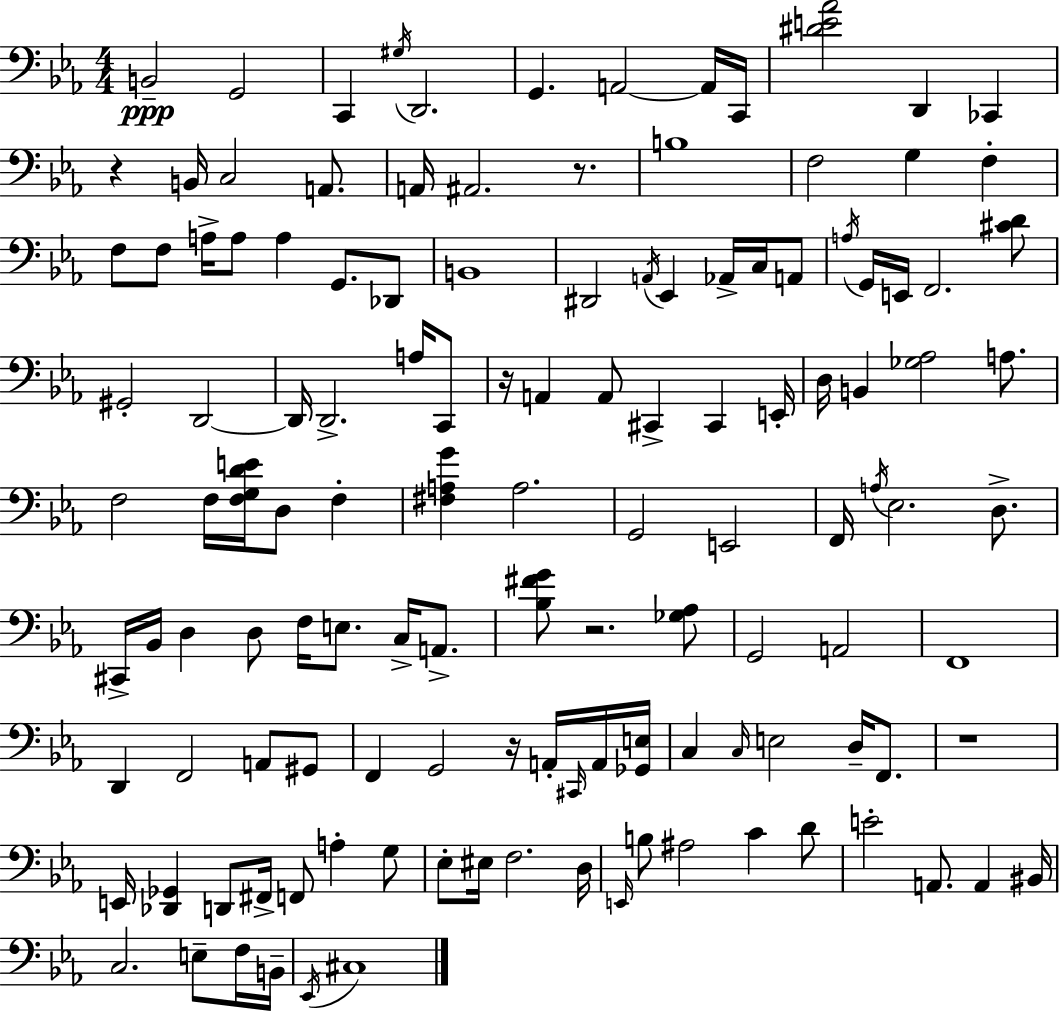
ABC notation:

X:1
T:
M:4/4
L:1/8
K:Eb clef=bass
!ppp!!tenuto!=B,,4 G,,4 | C,,2 {/^G,/2} D,,6 | G,,3 =A,,4- =A,,/2 C,,/2 | [^D=EA]4 =D,,2 _C,,2 |
z2 =B,,/2 C,4 =A,,3/2 | =A,,/2 ^A,,6 z3/2 | =B,8 | F,4 G,2 .F,2 |
F, F, !accent!=A,/2 =A, =A,2 G,,3/2 _D,, | =B,,8 | ^D,,4 {/=A,,/2} E,,2 !accent!_A,,/2 C,/2 =A,, | {/=A,/2} G,,/2 =E,,/2 F,,6 [^CD] |
.^G,,4 D,,4- | D,,/2 !accent!D,,6 =A,/2 C,, | z/2 =A,,2 =A,, !accent!^C,,2 ^C,,2 .=E,,/2 | D,/2 =B,,2 [_G,A,]4 =A,3/2 |
F,4 F,/2 [F,G,D=E]/2 D, .F,2 | [^F,=A,G]2 =A,6 | G,,4 =E,,4 | F,,/2 {/=A,/2} E,6 !accent!D,3/2 |
!accent!^C,,/2 B,,/2 D,2 D, F,/2 =E,3/2 !accent!=C,/2 !accent!=A,,3/2 | [B,^FG] z6 [_G,A,] | G,,4 =A,,4 | F,,8 |
D,,2 F,,4 =A,, ^G,, | F,,2 G,,4 z/2 .=A,,/2 {^C,,/2} =A,,/2 [_G,,=E,]/2 | C,2 {C,/2} =E,4 !tenuto!D,/2 F,,3/2 | z8 |
=E,,/2 [_D,,_G,,]2 =D,, !accent!^F,,/2 =F,, .=A,2 =G, | .E, ^E,/2 F,6 D,/2 | {=E,,/2} =B, ^A,4 C2 D | .=E4 =A,,3/2 =A,,2 ^B,,/2 |
C,6 !tenuto!=E, F,/2 !tenuto!=B,,/2 | {/E,,/2} ^C,8 |]